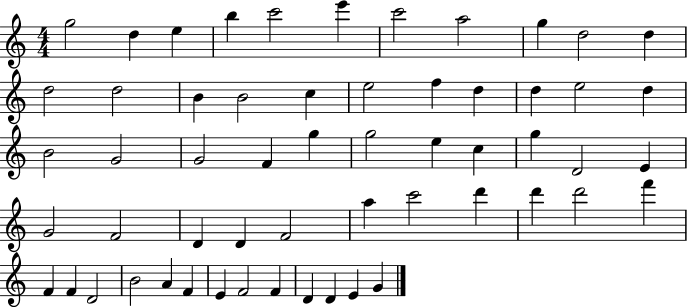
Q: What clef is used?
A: treble